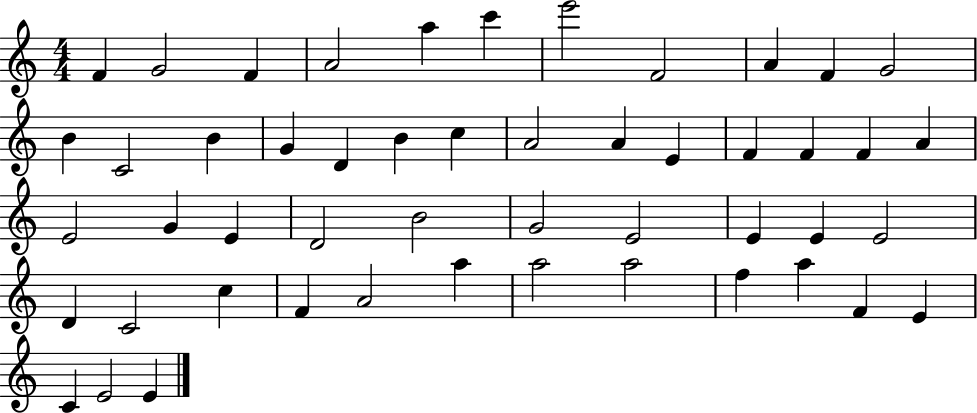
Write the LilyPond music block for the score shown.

{
  \clef treble
  \numericTimeSignature
  \time 4/4
  \key c \major
  f'4 g'2 f'4 | a'2 a''4 c'''4 | e'''2 f'2 | a'4 f'4 g'2 | \break b'4 c'2 b'4 | g'4 d'4 b'4 c''4 | a'2 a'4 e'4 | f'4 f'4 f'4 a'4 | \break e'2 g'4 e'4 | d'2 b'2 | g'2 e'2 | e'4 e'4 e'2 | \break d'4 c'2 c''4 | f'4 a'2 a''4 | a''2 a''2 | f''4 a''4 f'4 e'4 | \break c'4 e'2 e'4 | \bar "|."
}